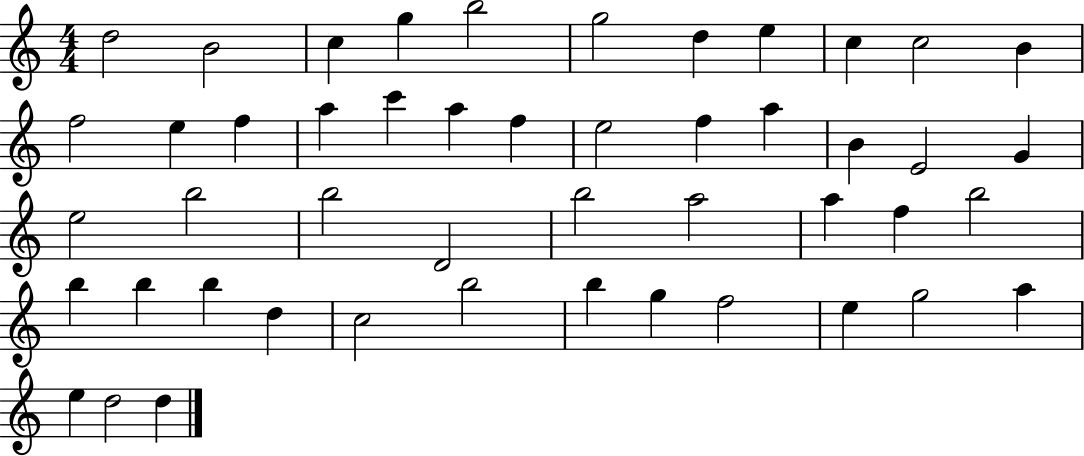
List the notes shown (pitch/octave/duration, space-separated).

D5/h B4/h C5/q G5/q B5/h G5/h D5/q E5/q C5/q C5/h B4/q F5/h E5/q F5/q A5/q C6/q A5/q F5/q E5/h F5/q A5/q B4/q E4/h G4/q E5/h B5/h B5/h D4/h B5/h A5/h A5/q F5/q B5/h B5/q B5/q B5/q D5/q C5/h B5/h B5/q G5/q F5/h E5/q G5/h A5/q E5/q D5/h D5/q